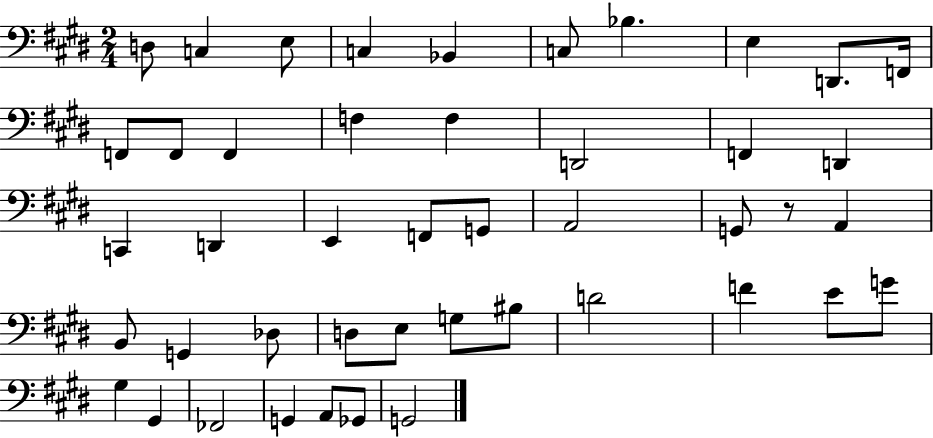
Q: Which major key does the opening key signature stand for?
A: E major